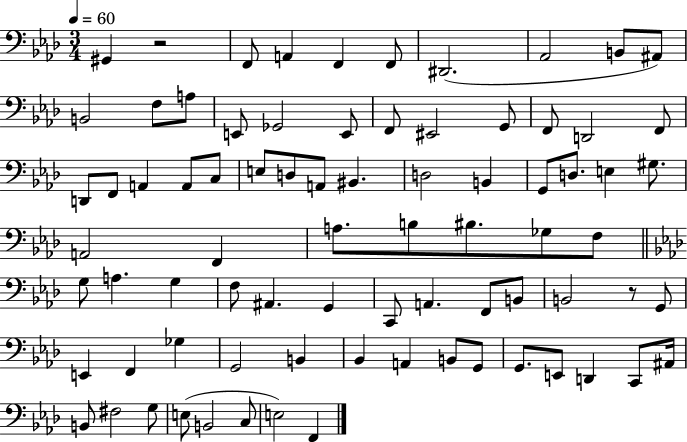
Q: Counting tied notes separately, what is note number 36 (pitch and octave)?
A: G#3